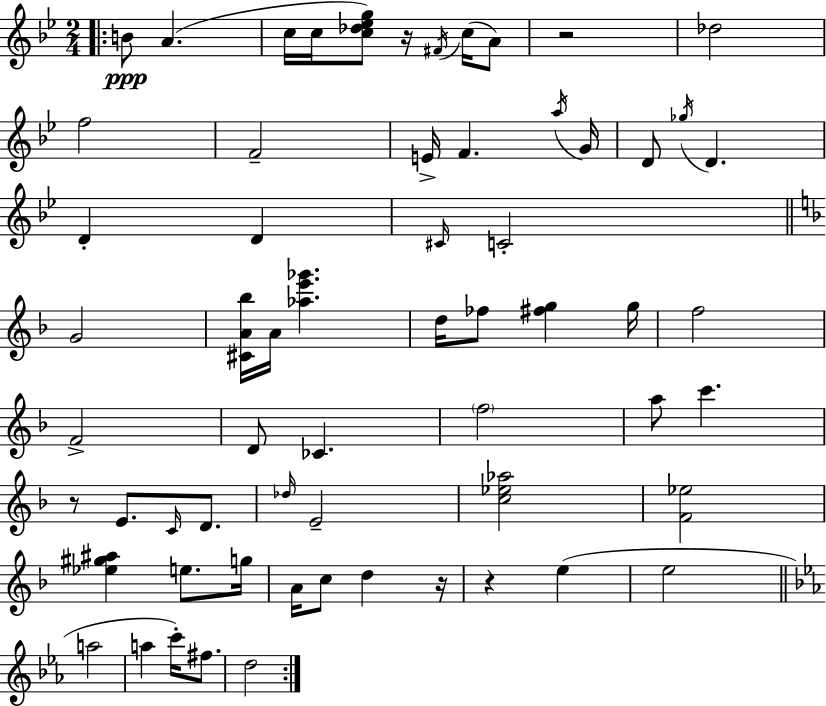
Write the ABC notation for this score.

X:1
T:
M:2/4
L:1/8
K:Bb
|: !ppp!=B (A3 | c/2 c/2 [c_deg]) z/2 {/^F/2} (c/2 A) | z4 | _d4 |
f4 | !tenuto!F4 | !accent!=E/2 F3 {/a/2} G/2 | D {/_g/2} D3 |
.D2 D2 | {^C/2} .=C4 ||
K:F
G4 | [^CAb]/2 A/2 [_ae'_g']3 | d/2 _f [^fg]2 g/2 | f4 |
!accent!F4 | D _C3 | f4 | a c'3 |
z E3/2 {C/2} D3/2 | {_d/2} !tenuto!E4 | [c_e_a]4 | [F_e]4 |
[_e^g^a]2 =e3/2 =g/2 | A/2 c d2 z/2 | z2 (e2 | e4 ||
K:Cm
=a4 | =a2 .c'/2) ^f3/2 | d4 :|